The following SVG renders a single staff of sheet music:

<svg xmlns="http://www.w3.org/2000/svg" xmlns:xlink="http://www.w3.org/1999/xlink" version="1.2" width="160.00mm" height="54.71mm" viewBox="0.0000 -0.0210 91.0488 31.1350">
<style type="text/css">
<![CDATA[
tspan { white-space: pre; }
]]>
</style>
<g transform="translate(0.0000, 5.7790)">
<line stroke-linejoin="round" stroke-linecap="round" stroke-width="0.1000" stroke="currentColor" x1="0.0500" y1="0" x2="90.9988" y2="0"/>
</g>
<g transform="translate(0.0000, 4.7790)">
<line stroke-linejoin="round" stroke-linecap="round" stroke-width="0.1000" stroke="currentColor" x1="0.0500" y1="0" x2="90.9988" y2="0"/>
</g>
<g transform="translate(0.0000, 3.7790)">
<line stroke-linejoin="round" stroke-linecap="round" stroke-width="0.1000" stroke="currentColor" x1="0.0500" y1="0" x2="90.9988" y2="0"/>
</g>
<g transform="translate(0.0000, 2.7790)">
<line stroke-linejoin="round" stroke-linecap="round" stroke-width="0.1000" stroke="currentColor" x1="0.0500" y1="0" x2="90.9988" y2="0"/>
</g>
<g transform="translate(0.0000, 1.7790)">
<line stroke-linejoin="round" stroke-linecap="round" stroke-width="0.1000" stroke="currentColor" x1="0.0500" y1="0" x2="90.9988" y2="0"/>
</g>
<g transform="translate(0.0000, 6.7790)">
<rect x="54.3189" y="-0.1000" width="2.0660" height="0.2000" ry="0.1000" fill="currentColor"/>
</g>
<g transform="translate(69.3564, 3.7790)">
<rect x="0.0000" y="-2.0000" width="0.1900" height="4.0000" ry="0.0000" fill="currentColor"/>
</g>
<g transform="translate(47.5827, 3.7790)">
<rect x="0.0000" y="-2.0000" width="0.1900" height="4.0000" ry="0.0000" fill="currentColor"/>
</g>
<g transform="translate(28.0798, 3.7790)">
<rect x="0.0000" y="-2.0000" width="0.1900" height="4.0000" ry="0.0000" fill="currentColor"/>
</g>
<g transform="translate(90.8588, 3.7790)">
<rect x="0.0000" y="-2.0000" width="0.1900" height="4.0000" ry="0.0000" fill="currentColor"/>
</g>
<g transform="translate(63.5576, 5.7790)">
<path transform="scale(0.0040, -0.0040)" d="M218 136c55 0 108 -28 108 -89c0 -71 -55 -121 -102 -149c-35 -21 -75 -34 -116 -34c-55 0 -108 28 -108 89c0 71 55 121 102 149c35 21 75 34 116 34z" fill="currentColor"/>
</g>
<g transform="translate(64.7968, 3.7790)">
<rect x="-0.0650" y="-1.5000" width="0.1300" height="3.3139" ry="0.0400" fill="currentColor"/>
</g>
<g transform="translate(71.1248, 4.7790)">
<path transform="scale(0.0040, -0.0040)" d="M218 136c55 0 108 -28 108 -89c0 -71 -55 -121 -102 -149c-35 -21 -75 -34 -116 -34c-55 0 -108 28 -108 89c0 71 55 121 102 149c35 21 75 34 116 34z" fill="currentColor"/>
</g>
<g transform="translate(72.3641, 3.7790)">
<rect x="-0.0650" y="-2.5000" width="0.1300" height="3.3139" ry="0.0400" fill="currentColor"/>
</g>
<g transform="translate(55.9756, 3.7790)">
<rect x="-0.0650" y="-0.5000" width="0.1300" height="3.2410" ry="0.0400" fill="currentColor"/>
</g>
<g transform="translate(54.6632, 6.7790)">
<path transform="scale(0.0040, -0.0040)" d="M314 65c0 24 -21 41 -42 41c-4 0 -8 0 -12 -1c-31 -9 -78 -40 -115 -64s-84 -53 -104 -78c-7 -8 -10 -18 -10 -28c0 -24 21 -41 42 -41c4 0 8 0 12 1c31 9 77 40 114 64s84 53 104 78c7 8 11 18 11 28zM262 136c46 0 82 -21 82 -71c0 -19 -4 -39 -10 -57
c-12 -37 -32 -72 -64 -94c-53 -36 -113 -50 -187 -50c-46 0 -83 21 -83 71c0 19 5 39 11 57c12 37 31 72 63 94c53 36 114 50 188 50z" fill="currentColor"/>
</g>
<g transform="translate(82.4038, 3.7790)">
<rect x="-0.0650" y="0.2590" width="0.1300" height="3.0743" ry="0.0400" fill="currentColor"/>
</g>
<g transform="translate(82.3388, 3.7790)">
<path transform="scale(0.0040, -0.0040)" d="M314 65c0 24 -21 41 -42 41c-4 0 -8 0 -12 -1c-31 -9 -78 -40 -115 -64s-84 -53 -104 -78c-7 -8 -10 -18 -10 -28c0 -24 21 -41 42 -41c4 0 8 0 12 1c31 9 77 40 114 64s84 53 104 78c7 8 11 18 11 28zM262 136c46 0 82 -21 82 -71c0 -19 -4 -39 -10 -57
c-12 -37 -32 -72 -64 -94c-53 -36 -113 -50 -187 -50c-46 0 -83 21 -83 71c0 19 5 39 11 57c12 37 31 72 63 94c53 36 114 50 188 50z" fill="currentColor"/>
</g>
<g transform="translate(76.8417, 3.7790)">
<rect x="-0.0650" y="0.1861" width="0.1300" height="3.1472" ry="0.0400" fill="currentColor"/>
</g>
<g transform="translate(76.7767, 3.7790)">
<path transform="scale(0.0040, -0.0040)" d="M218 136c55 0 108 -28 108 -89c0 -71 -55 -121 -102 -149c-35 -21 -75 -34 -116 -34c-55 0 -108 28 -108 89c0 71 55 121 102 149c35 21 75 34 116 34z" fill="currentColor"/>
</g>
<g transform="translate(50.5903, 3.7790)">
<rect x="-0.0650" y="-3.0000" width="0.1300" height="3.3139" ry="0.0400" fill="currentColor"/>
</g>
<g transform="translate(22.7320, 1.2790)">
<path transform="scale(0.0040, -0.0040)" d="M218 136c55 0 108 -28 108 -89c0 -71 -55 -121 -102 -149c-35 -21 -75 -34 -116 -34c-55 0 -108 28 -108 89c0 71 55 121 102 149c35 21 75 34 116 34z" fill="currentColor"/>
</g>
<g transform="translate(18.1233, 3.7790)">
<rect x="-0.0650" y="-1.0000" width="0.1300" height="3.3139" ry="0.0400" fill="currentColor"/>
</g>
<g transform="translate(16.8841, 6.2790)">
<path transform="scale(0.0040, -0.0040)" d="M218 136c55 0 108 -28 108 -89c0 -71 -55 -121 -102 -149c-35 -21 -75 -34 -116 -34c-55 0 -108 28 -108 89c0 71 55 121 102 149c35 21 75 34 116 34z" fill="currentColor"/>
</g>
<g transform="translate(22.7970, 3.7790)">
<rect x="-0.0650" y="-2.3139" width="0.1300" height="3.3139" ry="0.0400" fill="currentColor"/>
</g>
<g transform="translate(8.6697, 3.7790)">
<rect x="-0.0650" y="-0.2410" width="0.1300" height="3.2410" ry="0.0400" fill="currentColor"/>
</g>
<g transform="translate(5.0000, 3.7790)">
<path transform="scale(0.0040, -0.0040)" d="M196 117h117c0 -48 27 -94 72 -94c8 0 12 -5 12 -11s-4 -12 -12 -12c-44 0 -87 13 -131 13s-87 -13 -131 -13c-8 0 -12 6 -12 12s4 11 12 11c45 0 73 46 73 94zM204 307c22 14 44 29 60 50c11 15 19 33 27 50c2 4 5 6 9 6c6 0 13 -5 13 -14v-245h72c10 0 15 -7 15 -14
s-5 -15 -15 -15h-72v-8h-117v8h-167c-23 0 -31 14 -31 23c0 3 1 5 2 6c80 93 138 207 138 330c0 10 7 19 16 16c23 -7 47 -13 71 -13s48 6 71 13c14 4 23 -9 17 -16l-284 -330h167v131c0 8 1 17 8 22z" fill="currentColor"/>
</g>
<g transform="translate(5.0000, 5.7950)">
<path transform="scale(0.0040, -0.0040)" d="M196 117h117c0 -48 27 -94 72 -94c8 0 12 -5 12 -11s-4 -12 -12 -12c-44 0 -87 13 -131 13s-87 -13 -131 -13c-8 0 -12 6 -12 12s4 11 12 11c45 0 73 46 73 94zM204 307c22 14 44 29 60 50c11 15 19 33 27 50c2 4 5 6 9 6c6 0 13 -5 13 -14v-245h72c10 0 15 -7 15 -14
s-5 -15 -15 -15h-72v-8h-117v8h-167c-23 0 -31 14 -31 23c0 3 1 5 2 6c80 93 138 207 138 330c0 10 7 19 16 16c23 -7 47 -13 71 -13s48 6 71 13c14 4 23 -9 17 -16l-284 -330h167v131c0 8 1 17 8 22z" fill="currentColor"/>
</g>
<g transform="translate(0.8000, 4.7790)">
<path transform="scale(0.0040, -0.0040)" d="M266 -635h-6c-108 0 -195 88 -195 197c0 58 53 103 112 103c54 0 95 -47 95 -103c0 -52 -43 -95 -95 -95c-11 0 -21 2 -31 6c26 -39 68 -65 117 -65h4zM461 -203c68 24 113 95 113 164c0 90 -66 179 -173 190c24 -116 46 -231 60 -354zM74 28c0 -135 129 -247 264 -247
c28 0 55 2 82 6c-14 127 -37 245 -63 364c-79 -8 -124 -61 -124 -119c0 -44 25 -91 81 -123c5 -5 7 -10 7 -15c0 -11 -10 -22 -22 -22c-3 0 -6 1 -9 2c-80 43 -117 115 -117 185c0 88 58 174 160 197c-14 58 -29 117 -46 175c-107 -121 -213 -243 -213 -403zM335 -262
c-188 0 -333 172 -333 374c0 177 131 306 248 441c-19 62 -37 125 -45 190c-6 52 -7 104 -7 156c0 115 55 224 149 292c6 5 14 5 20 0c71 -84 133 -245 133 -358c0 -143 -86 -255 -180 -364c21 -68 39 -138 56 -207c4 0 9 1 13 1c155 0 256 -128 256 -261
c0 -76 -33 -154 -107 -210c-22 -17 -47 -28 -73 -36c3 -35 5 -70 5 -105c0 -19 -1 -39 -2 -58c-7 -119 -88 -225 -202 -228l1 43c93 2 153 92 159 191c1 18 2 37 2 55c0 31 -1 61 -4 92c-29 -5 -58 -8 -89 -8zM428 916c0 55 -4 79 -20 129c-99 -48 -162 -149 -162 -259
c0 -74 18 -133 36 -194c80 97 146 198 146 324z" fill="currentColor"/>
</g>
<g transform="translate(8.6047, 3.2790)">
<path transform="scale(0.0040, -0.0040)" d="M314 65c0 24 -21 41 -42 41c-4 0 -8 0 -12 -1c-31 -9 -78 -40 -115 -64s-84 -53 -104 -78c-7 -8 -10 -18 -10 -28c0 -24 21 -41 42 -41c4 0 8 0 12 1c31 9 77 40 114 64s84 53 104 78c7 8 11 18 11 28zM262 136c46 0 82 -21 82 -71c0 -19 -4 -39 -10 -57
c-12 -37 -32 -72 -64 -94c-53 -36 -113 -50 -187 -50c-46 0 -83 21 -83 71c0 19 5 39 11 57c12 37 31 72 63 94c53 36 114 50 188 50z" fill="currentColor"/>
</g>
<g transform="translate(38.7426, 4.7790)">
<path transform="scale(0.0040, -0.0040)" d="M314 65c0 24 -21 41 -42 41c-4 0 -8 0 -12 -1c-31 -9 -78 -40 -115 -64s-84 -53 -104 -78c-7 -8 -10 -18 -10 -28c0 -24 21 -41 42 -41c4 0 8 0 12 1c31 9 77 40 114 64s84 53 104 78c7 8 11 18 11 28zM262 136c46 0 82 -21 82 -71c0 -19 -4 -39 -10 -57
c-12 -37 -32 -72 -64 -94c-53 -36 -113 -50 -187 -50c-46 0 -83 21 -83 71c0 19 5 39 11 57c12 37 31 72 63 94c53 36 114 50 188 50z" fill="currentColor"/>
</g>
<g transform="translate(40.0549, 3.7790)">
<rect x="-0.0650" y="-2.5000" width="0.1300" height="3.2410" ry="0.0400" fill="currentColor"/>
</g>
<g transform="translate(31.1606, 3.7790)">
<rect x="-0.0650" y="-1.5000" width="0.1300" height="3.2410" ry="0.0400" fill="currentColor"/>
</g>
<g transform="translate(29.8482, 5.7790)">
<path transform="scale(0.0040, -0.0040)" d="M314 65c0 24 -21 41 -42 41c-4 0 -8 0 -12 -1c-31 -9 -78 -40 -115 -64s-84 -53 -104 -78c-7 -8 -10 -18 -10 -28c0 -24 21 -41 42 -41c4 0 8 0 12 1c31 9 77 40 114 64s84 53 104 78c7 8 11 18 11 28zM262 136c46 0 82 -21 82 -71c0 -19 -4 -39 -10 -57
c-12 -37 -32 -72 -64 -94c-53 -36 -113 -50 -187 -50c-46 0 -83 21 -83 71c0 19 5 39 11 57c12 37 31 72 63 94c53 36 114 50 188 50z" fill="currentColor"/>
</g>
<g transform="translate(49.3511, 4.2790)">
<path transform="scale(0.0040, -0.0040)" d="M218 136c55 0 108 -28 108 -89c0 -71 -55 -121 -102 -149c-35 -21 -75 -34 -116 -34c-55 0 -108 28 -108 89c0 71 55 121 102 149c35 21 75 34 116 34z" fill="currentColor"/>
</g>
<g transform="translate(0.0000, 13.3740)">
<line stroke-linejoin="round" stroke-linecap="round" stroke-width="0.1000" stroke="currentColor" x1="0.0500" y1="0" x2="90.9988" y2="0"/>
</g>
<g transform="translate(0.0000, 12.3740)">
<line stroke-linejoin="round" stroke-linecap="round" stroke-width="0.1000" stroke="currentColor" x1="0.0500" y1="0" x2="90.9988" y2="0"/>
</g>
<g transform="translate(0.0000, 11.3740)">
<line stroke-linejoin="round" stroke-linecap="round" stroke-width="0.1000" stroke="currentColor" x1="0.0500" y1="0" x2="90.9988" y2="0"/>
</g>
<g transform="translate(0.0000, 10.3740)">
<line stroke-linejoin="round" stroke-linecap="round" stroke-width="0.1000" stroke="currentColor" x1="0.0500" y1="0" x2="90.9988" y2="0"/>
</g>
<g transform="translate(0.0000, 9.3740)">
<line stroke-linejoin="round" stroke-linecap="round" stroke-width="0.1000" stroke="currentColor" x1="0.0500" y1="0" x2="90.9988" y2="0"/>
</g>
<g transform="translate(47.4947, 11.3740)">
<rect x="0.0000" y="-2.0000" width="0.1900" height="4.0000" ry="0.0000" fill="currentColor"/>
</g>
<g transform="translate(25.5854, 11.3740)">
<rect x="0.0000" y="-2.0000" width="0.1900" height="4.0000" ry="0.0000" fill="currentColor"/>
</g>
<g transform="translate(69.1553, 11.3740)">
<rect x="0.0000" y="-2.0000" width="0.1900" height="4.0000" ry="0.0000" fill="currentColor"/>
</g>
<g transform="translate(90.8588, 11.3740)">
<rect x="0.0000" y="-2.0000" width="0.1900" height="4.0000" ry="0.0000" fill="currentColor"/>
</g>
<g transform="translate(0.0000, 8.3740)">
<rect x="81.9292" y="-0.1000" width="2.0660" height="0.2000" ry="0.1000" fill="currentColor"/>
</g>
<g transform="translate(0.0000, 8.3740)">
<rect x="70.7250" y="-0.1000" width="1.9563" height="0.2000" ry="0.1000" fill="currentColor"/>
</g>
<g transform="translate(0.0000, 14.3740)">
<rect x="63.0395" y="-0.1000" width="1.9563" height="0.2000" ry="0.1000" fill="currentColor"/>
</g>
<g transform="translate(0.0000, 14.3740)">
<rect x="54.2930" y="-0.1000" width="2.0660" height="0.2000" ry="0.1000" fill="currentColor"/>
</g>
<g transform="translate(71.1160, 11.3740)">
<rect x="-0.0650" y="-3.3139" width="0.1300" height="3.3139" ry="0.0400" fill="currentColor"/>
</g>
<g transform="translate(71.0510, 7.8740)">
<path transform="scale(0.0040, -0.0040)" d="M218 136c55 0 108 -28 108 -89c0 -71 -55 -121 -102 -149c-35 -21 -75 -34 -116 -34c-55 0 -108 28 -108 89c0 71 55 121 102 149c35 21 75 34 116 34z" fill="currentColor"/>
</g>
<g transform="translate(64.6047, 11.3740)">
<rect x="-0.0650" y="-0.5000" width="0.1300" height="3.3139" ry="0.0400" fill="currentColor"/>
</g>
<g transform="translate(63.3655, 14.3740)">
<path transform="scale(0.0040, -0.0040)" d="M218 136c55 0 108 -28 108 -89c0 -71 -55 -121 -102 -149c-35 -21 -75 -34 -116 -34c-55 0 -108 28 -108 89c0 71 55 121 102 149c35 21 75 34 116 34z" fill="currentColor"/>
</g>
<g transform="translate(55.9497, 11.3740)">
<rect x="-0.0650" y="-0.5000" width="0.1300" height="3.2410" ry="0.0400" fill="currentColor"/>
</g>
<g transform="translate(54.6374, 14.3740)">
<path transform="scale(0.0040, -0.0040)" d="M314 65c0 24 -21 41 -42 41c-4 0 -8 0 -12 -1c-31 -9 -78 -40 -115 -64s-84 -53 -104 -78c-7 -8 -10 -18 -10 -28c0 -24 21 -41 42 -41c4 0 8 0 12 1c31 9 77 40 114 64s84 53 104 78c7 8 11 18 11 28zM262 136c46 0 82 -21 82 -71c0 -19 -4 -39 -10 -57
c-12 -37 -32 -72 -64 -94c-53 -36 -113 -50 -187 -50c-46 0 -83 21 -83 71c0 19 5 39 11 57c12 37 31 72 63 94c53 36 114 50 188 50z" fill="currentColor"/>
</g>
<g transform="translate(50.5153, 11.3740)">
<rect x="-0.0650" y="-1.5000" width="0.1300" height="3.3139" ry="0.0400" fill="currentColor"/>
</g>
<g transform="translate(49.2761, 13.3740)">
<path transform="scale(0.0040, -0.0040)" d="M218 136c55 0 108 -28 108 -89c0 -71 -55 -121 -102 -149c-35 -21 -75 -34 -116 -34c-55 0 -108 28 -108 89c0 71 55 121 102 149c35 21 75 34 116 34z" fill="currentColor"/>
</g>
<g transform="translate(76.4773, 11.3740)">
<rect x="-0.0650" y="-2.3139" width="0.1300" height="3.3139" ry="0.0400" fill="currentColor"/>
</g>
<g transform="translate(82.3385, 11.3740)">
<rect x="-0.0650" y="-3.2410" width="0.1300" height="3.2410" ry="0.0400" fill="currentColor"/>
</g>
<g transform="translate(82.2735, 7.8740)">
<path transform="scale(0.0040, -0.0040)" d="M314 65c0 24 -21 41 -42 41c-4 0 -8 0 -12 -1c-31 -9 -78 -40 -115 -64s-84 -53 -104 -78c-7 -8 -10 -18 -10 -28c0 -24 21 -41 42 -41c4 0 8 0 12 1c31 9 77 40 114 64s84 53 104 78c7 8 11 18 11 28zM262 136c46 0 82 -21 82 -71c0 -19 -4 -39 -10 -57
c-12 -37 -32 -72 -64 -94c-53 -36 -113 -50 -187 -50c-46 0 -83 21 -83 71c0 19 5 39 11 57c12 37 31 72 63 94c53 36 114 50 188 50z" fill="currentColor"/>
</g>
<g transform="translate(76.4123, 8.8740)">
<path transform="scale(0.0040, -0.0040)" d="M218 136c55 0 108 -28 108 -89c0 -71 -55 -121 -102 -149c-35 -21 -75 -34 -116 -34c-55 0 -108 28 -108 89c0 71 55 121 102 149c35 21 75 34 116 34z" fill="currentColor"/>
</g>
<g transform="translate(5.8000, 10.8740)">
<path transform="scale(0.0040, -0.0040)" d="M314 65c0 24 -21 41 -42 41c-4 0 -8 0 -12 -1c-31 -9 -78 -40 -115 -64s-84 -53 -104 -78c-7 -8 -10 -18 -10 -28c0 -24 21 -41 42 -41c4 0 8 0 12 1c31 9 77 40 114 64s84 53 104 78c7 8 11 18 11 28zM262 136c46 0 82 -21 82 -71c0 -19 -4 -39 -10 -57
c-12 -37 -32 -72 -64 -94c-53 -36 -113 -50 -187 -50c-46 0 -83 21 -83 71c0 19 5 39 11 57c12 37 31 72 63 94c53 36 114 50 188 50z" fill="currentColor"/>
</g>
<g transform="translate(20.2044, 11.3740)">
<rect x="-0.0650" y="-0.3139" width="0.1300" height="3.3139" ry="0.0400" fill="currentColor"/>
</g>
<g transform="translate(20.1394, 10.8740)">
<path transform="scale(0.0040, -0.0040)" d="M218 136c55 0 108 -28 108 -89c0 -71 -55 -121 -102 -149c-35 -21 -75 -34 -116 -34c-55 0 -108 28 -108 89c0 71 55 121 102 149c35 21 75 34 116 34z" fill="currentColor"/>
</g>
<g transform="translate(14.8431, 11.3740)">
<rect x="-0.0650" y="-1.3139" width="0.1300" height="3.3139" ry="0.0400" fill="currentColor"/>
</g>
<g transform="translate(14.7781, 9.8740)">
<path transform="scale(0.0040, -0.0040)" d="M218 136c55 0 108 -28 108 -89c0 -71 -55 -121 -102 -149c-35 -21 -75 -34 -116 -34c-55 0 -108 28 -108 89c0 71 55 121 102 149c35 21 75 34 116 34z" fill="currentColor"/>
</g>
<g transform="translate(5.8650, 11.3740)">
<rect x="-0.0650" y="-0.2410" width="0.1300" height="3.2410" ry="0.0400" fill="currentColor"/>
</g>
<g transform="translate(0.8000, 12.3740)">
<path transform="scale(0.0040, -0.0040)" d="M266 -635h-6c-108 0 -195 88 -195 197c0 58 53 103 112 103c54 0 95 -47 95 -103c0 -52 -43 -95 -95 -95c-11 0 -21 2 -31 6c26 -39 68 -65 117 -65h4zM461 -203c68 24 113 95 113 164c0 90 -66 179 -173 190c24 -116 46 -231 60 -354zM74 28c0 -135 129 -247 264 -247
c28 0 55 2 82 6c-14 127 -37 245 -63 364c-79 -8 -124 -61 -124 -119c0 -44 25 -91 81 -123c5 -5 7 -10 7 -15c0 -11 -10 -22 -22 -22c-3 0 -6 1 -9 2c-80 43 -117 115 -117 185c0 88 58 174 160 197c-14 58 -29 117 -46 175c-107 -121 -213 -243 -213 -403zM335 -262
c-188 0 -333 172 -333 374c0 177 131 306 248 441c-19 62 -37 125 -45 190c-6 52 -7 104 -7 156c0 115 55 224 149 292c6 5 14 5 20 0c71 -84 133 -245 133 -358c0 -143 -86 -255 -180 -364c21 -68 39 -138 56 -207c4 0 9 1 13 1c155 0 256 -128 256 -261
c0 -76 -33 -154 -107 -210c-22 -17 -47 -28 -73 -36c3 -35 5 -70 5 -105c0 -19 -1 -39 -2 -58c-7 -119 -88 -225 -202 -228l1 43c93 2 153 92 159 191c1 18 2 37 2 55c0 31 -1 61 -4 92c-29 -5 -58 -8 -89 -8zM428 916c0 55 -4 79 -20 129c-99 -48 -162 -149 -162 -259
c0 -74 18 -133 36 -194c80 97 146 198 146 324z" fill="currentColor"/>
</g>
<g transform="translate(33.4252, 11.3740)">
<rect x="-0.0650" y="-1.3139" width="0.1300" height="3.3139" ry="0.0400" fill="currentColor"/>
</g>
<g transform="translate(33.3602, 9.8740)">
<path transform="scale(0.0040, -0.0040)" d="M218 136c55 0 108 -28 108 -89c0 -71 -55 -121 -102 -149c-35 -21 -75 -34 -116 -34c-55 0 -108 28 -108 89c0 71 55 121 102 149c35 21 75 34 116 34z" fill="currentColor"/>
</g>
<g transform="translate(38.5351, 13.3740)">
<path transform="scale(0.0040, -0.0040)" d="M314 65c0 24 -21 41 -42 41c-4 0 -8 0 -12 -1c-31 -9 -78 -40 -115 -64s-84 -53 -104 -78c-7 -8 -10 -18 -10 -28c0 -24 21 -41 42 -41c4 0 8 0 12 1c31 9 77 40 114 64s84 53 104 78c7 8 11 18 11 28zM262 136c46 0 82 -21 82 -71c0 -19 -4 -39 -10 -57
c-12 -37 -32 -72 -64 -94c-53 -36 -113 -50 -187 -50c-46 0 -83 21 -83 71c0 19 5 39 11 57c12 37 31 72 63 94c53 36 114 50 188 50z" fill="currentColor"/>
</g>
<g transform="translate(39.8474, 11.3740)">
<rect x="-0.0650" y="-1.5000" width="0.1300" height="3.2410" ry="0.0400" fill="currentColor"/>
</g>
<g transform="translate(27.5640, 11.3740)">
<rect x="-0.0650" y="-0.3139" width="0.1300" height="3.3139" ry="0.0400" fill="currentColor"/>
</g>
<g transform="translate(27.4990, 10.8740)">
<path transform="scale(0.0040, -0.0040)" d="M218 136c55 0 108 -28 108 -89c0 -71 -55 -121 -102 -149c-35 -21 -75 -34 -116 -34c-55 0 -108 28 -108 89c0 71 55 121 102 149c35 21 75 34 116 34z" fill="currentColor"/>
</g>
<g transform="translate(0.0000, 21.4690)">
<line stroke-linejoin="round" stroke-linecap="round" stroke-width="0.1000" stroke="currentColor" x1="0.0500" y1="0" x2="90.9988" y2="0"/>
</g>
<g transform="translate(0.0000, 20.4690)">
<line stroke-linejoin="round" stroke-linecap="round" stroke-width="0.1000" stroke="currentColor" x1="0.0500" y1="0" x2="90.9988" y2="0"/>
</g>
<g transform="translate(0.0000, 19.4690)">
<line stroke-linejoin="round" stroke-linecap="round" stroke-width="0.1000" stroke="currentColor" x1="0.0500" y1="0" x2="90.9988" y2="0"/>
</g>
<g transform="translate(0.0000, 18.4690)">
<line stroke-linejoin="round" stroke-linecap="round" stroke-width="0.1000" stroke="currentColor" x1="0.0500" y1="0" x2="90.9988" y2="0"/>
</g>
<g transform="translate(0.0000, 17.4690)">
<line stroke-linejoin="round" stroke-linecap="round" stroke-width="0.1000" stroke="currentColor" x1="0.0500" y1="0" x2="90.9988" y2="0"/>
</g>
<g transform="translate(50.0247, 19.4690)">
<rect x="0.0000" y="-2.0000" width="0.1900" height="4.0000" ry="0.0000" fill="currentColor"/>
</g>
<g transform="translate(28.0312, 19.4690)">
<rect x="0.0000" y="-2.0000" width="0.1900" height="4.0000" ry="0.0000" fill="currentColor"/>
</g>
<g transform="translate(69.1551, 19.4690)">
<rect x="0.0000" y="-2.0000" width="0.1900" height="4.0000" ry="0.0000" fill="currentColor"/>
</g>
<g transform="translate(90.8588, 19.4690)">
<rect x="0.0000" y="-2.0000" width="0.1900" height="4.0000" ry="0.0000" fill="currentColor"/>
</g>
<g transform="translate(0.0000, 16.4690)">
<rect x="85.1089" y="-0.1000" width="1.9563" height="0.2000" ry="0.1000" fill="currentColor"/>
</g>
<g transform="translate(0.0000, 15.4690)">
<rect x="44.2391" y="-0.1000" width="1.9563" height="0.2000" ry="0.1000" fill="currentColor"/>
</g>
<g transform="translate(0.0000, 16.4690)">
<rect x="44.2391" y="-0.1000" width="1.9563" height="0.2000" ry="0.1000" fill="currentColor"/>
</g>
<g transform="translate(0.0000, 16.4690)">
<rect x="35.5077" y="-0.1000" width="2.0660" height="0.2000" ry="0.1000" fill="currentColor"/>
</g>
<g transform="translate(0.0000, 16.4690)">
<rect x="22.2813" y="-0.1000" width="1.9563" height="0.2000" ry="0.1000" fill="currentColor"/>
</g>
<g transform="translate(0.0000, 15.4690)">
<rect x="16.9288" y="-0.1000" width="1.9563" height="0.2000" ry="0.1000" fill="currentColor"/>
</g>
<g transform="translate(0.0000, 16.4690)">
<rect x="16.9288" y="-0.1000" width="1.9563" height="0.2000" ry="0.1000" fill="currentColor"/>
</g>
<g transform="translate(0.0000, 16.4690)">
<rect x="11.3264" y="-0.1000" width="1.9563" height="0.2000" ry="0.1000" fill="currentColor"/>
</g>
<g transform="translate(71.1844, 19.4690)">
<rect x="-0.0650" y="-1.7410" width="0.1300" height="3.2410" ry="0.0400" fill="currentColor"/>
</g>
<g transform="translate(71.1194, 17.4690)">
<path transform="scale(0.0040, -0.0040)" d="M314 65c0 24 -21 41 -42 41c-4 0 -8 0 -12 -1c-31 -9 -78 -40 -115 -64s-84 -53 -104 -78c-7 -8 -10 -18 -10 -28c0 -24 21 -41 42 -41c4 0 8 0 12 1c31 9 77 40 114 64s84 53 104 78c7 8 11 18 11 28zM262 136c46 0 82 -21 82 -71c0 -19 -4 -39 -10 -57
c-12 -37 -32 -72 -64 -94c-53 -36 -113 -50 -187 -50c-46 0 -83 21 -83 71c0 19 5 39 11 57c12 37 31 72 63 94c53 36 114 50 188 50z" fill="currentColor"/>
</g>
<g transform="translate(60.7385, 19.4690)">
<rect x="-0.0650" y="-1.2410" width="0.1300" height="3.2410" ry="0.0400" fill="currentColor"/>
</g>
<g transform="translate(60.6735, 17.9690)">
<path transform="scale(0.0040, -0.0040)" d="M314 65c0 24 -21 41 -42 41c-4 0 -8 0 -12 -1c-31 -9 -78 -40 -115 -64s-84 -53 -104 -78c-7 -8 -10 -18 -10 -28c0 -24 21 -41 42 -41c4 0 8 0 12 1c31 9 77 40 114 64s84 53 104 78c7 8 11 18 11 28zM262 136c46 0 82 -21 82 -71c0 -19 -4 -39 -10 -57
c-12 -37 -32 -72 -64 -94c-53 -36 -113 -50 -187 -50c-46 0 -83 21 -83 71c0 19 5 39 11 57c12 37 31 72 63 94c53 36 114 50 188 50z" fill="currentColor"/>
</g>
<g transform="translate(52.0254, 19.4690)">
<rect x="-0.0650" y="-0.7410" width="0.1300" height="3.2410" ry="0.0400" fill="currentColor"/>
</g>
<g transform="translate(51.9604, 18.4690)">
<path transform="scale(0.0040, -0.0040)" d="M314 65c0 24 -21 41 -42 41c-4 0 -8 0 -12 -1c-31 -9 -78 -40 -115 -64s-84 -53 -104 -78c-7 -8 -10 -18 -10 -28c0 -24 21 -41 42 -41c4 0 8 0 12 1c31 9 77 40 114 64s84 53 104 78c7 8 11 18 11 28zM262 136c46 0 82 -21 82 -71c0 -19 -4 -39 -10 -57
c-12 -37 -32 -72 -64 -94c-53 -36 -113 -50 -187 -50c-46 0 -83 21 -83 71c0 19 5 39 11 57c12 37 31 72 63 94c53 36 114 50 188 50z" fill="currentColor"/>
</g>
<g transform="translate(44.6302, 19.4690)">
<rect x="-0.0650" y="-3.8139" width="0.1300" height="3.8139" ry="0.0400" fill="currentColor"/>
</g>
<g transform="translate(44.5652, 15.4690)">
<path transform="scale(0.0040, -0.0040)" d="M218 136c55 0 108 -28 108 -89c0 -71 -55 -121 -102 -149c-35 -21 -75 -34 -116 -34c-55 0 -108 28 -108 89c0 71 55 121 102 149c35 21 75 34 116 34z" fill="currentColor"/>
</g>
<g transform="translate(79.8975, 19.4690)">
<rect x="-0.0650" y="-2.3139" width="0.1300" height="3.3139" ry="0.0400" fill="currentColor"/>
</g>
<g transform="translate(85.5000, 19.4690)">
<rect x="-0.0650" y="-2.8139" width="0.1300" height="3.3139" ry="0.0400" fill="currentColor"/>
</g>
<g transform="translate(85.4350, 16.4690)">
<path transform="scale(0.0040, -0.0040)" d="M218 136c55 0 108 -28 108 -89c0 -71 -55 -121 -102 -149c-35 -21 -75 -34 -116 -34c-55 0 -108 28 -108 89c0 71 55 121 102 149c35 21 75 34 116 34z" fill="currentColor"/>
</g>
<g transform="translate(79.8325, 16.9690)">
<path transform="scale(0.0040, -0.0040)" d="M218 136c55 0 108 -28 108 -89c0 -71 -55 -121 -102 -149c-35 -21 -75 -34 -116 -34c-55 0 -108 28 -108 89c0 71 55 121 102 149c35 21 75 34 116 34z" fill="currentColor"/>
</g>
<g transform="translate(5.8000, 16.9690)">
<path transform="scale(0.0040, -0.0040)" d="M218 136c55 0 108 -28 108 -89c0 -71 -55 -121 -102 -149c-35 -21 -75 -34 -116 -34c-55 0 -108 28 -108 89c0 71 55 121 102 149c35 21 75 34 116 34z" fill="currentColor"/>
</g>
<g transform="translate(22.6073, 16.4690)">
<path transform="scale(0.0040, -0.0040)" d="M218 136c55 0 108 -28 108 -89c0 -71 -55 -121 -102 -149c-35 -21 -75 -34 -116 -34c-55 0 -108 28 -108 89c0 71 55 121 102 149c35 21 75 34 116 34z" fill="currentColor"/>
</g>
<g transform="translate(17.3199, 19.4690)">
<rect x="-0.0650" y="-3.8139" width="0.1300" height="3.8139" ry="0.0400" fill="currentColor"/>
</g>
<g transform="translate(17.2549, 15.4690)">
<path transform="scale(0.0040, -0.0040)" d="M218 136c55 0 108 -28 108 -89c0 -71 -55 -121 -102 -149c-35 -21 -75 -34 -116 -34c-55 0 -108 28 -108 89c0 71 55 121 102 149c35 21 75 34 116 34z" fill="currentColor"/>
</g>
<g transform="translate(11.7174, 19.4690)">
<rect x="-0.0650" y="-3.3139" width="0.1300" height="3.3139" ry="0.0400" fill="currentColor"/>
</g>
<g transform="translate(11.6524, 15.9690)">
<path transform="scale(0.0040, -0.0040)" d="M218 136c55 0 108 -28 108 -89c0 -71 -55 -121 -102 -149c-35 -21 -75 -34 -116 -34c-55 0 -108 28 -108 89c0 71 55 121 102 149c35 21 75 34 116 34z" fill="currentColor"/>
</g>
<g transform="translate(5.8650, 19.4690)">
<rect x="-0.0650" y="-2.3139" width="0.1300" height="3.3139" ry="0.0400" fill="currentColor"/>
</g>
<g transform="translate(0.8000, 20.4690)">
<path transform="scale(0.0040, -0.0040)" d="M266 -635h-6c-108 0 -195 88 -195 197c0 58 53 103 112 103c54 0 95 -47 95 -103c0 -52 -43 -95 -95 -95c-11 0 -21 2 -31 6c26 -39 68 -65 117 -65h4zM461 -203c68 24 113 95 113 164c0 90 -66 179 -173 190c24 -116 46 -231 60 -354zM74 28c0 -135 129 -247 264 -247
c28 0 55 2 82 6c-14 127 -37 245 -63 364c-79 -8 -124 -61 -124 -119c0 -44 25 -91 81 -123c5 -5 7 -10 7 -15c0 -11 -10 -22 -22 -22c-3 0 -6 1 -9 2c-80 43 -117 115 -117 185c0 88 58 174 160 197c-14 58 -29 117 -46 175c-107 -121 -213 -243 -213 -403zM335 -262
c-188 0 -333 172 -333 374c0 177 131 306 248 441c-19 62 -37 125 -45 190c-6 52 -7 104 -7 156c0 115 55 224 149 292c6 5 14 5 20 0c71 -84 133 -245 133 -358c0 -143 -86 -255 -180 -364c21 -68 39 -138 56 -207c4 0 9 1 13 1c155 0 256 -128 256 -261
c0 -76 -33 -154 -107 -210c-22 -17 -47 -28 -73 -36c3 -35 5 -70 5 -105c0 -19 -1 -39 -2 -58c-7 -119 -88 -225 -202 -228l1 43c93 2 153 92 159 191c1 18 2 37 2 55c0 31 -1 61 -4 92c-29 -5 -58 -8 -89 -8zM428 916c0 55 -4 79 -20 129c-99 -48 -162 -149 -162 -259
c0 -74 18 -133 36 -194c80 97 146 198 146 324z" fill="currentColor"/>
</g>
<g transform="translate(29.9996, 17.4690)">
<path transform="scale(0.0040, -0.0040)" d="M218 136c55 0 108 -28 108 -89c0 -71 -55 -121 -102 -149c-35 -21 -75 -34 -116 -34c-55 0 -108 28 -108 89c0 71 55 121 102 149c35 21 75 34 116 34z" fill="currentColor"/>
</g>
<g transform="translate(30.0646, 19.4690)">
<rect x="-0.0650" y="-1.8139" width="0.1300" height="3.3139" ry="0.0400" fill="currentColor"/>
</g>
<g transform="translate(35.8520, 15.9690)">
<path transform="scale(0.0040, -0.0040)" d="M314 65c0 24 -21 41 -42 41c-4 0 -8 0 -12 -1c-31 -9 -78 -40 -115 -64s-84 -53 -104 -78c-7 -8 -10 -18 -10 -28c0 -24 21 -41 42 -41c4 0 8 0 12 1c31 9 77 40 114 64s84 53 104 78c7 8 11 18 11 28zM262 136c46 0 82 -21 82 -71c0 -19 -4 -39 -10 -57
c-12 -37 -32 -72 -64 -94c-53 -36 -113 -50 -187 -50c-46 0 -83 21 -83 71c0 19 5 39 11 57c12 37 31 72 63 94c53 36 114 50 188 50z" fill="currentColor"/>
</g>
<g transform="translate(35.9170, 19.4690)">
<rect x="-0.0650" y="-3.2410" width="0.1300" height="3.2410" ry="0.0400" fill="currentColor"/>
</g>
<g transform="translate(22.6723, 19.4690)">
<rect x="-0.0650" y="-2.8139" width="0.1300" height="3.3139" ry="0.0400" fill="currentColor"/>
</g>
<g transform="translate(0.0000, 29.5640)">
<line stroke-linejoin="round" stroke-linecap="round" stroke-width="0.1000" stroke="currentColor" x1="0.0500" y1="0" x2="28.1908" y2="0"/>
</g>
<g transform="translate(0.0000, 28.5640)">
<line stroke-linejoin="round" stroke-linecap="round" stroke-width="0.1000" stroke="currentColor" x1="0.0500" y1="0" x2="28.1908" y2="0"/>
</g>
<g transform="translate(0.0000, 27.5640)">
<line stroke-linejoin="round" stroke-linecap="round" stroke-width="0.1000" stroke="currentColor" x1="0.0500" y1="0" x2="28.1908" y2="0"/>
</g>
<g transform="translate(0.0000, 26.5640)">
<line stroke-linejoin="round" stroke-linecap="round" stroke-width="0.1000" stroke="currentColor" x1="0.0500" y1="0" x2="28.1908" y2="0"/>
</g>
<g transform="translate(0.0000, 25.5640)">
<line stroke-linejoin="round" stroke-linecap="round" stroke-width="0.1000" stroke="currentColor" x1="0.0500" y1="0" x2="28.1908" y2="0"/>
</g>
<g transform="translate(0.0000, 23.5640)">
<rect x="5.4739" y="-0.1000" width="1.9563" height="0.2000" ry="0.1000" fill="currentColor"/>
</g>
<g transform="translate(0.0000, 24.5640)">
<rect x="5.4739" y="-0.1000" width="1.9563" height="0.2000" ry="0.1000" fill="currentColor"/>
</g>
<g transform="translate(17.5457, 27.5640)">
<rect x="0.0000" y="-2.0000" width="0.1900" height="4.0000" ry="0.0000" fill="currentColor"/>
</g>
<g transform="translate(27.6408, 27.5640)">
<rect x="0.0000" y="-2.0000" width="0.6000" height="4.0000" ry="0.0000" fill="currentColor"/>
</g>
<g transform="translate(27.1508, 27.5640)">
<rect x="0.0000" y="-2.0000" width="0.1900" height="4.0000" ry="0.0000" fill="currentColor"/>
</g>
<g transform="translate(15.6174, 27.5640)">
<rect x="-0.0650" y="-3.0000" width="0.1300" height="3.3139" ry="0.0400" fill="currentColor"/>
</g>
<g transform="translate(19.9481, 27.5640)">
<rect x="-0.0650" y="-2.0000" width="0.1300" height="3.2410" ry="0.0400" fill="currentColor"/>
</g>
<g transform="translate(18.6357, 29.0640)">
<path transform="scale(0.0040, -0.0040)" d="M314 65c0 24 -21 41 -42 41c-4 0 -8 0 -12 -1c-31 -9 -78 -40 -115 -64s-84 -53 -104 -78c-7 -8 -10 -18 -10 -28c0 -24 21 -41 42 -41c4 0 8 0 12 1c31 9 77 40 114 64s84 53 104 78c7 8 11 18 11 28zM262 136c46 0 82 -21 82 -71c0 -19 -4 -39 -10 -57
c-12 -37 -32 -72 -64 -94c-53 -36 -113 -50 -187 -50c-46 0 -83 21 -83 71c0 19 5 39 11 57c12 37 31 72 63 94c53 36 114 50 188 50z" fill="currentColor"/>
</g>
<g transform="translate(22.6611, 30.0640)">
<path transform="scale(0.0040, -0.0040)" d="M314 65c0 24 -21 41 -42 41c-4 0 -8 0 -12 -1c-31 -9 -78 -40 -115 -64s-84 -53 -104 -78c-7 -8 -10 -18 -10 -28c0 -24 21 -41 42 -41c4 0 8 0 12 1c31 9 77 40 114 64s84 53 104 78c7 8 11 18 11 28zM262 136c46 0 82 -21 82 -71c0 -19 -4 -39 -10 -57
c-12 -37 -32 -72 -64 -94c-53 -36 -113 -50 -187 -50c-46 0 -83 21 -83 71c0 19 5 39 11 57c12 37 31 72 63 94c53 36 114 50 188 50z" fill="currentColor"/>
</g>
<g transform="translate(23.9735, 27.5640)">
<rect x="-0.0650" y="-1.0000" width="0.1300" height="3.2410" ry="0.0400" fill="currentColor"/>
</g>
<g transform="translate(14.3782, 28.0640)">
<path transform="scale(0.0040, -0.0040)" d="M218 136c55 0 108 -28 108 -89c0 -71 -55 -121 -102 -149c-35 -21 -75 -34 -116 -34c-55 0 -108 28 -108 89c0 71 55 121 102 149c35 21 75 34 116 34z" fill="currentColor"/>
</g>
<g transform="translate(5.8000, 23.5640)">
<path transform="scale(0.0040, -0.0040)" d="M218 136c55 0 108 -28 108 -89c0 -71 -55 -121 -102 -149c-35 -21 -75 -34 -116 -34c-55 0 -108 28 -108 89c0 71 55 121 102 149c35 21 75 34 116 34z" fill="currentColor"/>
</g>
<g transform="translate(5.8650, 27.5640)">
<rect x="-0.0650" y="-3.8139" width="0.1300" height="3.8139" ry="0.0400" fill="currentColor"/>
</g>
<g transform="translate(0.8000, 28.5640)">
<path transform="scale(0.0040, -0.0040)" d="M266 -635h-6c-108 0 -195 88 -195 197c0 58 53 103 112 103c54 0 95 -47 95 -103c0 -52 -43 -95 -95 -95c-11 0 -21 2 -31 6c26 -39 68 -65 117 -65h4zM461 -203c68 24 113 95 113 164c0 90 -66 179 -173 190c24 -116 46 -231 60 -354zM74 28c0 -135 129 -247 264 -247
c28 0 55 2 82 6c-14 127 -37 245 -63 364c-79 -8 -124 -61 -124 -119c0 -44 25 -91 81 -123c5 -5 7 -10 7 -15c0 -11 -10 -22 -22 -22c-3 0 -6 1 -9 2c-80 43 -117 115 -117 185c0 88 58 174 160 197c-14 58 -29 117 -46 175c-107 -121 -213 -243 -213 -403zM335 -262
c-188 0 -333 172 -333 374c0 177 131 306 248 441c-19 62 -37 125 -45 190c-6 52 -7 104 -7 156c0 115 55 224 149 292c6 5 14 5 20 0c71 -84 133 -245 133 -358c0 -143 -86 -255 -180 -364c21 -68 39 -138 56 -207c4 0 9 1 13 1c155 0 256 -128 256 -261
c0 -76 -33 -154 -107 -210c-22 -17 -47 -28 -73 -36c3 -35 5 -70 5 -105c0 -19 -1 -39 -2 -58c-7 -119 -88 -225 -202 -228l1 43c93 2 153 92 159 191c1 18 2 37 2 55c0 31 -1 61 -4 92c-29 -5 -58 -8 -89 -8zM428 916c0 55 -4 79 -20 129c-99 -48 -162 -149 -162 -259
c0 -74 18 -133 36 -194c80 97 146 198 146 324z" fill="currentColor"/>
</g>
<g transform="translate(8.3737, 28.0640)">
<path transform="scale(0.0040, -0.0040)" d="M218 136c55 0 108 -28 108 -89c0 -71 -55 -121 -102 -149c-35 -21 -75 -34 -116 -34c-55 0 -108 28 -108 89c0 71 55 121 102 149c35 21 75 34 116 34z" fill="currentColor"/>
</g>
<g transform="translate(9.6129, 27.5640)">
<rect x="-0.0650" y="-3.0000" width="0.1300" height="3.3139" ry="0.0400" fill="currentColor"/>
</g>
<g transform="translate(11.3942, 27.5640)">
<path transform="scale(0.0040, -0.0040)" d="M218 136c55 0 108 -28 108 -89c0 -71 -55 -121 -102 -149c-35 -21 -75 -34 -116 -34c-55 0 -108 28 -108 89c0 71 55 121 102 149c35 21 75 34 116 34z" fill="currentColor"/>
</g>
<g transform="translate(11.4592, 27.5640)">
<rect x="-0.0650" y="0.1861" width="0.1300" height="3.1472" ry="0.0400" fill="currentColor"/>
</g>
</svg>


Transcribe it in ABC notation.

X:1
T:
M:4/4
L:1/8
K:C
c4 D2 g2 | E4 G4 | A2 C4 E2 | G2 B2 B4 |
c4 e2 c2 | c2 e2 E4 | E2 C4 C2 | b2 g2 b4 |
g2 b2 c'2 a2 | f2 b4 c'2 | d4 e4 | f4 g2 a2 |
c'2 A2 B2 A2 | F4 D4 |]